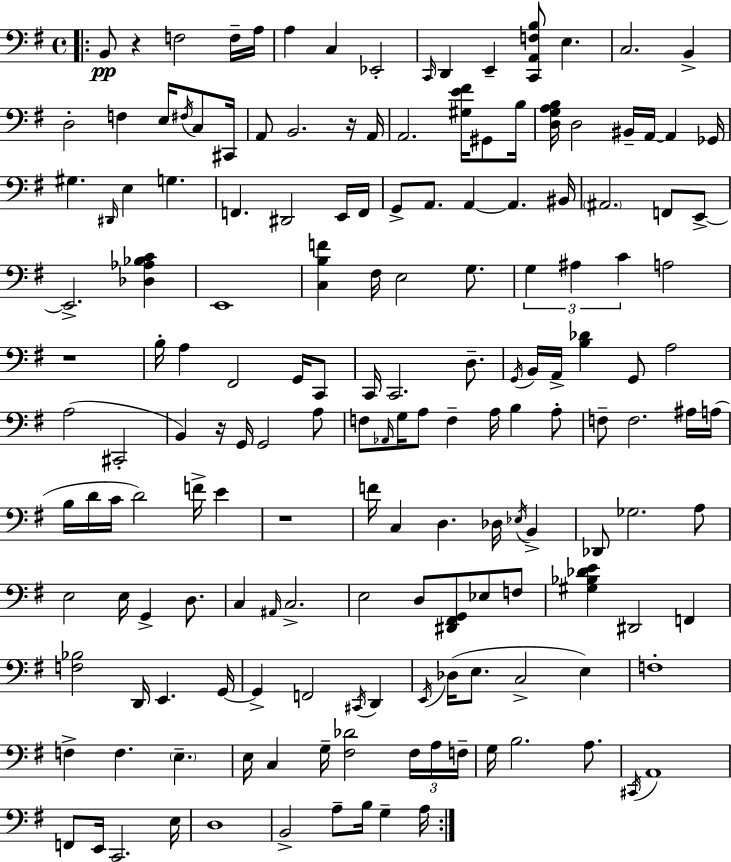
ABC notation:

X:1
T:
M:C
L:1/8
K:G clef=bass
|: !pp!B,, z2 =F,4 !tenuto!=F,/2 A,/2 | A,2 C,2 ._E,,4 | {C,,/2} D,,2 !tenuto!E,,2 [C,,A,,=F,B,] E,3 | C,6 !accent!B,,2 |
.D,4 =F,2 E,/2 {/^F,/2} C, ^C,,/2 | A,, B,,6 z/2 A,,/2 | A,,6 [^G,EF]/2 ^G,, B,/2 | [D,G,A,B,]/2 D,4 !tenuto!^B,,/2 A,,/2- A,,2 _G,,/2 |
^G,3 {^D,,/2} E,2 =G,3 | =F,,3 ^D,,4 E,,/2 =F,,/2 | !accent!G,, A,,3/2 A,,2- A,,3 ^B,,/2 | ^A,,6 =F,, !accent!E,,- |
!accent!E,,6 [_D,_A,_B,C]2 | E,,8 | [C,B,=F]2 ^F,/2 E,4 G,3/2 | (3G,2 ^A,2 C2 =A,4 |
z8 | .B,/2 A,2 F,,4 G,,/2 C,, | C,,/2 C,,6 !tenuto!D,3/2 | {/G,,/2} B,,/2 !accent!A,,/2 [B,_D]2 G,, A,4 |
(A,4 .^C,,4 | B,,2) z/2 G,,/2 G,,4 A, | =F, {_A,,/2} G,/2 =A, !tenuto!=F,2 =A,/2 B,2 .=A, | !tenuto!=F, =F,6 ^A,/2 (=A,/2 |
B,/2 D/2 C/2 D4) !accent!=F/2 E2 | z8 | =F/2 C,2 D,3 _D,/2 {/_E,/2} !accent!B,,2 | _D,, _G,6 A, |
E,4 E,/2 !accent!G,,2 D,3/2 | C,2 {^A,,/2} !accent!C,6 | E,4 D, [^D,,F,,G,,] _E, =F, | [^G,_B,_DE]2 ^D,,4 =F,,2 |
[=F,_B,]4 D,,/2 E,,3 G,,/2- | !accent!G,,2 =F,,4 {/^C,,/2} D,,2 | {/E,,/2} (_D,/2 E,3/2 !accent!C,4 E,2) | .=F,8 |
!accent!=F,2 =F,3 !tenuto!E,3 | E,/2 C,2 !tenuto!G,/2 [F,_D]4 (3F,/2 A,/2 !tenuto!=F,/2 | G,/2 B,6 A,3/2 | {/^C,,/2} A,,8 |
=F,, E,,/2 C,,6 E,/2 | D,8 | !accent!B,,4 !tenuto!A, B,/2 !tenuto!G,2 A,/2 :|